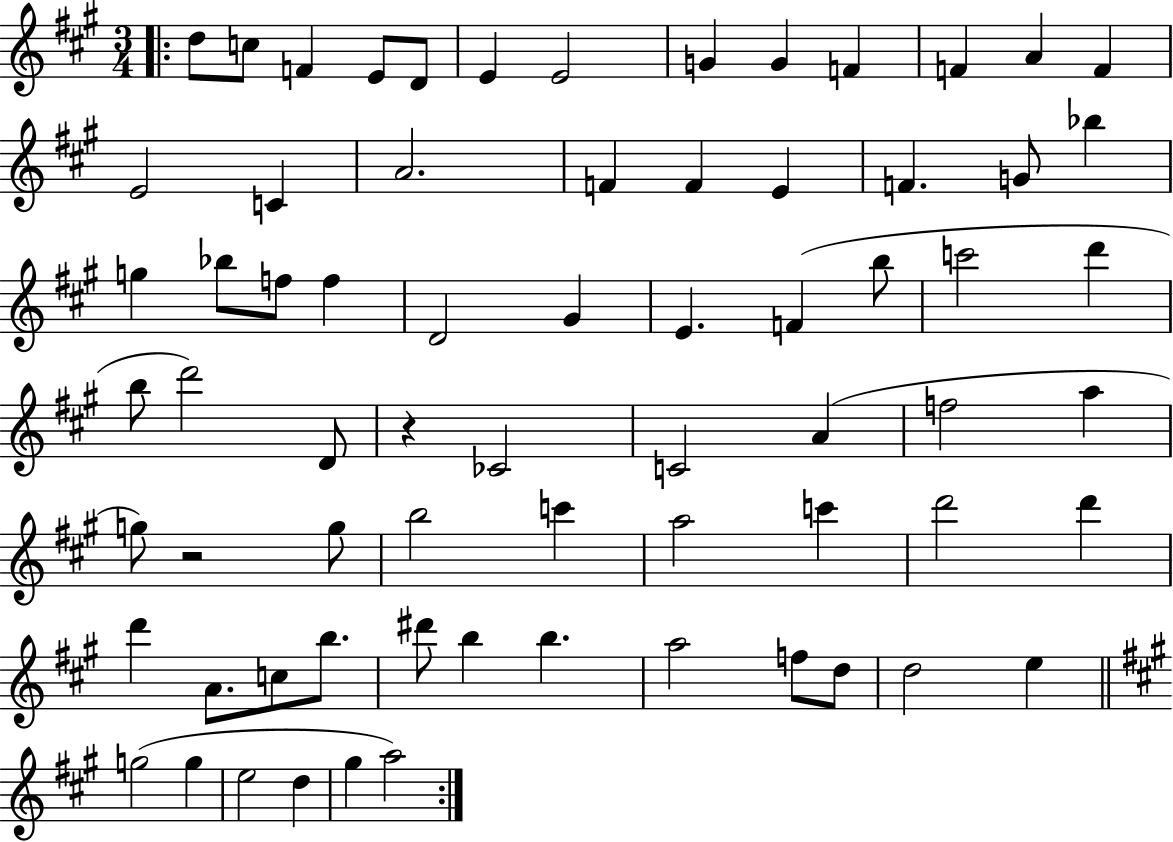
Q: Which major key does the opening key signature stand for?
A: A major